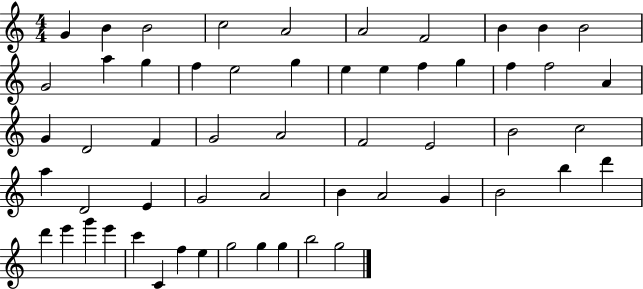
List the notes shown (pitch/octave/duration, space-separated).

G4/q B4/q B4/h C5/h A4/h A4/h F4/h B4/q B4/q B4/h G4/h A5/q G5/q F5/q E5/h G5/q E5/q E5/q F5/q G5/q F5/q F5/h A4/q G4/q D4/h F4/q G4/h A4/h F4/h E4/h B4/h C5/h A5/q D4/h E4/q G4/h A4/h B4/q A4/h G4/q B4/h B5/q D6/q D6/q E6/q G6/q E6/q C6/q C4/q F5/q E5/q G5/h G5/q G5/q B5/h G5/h